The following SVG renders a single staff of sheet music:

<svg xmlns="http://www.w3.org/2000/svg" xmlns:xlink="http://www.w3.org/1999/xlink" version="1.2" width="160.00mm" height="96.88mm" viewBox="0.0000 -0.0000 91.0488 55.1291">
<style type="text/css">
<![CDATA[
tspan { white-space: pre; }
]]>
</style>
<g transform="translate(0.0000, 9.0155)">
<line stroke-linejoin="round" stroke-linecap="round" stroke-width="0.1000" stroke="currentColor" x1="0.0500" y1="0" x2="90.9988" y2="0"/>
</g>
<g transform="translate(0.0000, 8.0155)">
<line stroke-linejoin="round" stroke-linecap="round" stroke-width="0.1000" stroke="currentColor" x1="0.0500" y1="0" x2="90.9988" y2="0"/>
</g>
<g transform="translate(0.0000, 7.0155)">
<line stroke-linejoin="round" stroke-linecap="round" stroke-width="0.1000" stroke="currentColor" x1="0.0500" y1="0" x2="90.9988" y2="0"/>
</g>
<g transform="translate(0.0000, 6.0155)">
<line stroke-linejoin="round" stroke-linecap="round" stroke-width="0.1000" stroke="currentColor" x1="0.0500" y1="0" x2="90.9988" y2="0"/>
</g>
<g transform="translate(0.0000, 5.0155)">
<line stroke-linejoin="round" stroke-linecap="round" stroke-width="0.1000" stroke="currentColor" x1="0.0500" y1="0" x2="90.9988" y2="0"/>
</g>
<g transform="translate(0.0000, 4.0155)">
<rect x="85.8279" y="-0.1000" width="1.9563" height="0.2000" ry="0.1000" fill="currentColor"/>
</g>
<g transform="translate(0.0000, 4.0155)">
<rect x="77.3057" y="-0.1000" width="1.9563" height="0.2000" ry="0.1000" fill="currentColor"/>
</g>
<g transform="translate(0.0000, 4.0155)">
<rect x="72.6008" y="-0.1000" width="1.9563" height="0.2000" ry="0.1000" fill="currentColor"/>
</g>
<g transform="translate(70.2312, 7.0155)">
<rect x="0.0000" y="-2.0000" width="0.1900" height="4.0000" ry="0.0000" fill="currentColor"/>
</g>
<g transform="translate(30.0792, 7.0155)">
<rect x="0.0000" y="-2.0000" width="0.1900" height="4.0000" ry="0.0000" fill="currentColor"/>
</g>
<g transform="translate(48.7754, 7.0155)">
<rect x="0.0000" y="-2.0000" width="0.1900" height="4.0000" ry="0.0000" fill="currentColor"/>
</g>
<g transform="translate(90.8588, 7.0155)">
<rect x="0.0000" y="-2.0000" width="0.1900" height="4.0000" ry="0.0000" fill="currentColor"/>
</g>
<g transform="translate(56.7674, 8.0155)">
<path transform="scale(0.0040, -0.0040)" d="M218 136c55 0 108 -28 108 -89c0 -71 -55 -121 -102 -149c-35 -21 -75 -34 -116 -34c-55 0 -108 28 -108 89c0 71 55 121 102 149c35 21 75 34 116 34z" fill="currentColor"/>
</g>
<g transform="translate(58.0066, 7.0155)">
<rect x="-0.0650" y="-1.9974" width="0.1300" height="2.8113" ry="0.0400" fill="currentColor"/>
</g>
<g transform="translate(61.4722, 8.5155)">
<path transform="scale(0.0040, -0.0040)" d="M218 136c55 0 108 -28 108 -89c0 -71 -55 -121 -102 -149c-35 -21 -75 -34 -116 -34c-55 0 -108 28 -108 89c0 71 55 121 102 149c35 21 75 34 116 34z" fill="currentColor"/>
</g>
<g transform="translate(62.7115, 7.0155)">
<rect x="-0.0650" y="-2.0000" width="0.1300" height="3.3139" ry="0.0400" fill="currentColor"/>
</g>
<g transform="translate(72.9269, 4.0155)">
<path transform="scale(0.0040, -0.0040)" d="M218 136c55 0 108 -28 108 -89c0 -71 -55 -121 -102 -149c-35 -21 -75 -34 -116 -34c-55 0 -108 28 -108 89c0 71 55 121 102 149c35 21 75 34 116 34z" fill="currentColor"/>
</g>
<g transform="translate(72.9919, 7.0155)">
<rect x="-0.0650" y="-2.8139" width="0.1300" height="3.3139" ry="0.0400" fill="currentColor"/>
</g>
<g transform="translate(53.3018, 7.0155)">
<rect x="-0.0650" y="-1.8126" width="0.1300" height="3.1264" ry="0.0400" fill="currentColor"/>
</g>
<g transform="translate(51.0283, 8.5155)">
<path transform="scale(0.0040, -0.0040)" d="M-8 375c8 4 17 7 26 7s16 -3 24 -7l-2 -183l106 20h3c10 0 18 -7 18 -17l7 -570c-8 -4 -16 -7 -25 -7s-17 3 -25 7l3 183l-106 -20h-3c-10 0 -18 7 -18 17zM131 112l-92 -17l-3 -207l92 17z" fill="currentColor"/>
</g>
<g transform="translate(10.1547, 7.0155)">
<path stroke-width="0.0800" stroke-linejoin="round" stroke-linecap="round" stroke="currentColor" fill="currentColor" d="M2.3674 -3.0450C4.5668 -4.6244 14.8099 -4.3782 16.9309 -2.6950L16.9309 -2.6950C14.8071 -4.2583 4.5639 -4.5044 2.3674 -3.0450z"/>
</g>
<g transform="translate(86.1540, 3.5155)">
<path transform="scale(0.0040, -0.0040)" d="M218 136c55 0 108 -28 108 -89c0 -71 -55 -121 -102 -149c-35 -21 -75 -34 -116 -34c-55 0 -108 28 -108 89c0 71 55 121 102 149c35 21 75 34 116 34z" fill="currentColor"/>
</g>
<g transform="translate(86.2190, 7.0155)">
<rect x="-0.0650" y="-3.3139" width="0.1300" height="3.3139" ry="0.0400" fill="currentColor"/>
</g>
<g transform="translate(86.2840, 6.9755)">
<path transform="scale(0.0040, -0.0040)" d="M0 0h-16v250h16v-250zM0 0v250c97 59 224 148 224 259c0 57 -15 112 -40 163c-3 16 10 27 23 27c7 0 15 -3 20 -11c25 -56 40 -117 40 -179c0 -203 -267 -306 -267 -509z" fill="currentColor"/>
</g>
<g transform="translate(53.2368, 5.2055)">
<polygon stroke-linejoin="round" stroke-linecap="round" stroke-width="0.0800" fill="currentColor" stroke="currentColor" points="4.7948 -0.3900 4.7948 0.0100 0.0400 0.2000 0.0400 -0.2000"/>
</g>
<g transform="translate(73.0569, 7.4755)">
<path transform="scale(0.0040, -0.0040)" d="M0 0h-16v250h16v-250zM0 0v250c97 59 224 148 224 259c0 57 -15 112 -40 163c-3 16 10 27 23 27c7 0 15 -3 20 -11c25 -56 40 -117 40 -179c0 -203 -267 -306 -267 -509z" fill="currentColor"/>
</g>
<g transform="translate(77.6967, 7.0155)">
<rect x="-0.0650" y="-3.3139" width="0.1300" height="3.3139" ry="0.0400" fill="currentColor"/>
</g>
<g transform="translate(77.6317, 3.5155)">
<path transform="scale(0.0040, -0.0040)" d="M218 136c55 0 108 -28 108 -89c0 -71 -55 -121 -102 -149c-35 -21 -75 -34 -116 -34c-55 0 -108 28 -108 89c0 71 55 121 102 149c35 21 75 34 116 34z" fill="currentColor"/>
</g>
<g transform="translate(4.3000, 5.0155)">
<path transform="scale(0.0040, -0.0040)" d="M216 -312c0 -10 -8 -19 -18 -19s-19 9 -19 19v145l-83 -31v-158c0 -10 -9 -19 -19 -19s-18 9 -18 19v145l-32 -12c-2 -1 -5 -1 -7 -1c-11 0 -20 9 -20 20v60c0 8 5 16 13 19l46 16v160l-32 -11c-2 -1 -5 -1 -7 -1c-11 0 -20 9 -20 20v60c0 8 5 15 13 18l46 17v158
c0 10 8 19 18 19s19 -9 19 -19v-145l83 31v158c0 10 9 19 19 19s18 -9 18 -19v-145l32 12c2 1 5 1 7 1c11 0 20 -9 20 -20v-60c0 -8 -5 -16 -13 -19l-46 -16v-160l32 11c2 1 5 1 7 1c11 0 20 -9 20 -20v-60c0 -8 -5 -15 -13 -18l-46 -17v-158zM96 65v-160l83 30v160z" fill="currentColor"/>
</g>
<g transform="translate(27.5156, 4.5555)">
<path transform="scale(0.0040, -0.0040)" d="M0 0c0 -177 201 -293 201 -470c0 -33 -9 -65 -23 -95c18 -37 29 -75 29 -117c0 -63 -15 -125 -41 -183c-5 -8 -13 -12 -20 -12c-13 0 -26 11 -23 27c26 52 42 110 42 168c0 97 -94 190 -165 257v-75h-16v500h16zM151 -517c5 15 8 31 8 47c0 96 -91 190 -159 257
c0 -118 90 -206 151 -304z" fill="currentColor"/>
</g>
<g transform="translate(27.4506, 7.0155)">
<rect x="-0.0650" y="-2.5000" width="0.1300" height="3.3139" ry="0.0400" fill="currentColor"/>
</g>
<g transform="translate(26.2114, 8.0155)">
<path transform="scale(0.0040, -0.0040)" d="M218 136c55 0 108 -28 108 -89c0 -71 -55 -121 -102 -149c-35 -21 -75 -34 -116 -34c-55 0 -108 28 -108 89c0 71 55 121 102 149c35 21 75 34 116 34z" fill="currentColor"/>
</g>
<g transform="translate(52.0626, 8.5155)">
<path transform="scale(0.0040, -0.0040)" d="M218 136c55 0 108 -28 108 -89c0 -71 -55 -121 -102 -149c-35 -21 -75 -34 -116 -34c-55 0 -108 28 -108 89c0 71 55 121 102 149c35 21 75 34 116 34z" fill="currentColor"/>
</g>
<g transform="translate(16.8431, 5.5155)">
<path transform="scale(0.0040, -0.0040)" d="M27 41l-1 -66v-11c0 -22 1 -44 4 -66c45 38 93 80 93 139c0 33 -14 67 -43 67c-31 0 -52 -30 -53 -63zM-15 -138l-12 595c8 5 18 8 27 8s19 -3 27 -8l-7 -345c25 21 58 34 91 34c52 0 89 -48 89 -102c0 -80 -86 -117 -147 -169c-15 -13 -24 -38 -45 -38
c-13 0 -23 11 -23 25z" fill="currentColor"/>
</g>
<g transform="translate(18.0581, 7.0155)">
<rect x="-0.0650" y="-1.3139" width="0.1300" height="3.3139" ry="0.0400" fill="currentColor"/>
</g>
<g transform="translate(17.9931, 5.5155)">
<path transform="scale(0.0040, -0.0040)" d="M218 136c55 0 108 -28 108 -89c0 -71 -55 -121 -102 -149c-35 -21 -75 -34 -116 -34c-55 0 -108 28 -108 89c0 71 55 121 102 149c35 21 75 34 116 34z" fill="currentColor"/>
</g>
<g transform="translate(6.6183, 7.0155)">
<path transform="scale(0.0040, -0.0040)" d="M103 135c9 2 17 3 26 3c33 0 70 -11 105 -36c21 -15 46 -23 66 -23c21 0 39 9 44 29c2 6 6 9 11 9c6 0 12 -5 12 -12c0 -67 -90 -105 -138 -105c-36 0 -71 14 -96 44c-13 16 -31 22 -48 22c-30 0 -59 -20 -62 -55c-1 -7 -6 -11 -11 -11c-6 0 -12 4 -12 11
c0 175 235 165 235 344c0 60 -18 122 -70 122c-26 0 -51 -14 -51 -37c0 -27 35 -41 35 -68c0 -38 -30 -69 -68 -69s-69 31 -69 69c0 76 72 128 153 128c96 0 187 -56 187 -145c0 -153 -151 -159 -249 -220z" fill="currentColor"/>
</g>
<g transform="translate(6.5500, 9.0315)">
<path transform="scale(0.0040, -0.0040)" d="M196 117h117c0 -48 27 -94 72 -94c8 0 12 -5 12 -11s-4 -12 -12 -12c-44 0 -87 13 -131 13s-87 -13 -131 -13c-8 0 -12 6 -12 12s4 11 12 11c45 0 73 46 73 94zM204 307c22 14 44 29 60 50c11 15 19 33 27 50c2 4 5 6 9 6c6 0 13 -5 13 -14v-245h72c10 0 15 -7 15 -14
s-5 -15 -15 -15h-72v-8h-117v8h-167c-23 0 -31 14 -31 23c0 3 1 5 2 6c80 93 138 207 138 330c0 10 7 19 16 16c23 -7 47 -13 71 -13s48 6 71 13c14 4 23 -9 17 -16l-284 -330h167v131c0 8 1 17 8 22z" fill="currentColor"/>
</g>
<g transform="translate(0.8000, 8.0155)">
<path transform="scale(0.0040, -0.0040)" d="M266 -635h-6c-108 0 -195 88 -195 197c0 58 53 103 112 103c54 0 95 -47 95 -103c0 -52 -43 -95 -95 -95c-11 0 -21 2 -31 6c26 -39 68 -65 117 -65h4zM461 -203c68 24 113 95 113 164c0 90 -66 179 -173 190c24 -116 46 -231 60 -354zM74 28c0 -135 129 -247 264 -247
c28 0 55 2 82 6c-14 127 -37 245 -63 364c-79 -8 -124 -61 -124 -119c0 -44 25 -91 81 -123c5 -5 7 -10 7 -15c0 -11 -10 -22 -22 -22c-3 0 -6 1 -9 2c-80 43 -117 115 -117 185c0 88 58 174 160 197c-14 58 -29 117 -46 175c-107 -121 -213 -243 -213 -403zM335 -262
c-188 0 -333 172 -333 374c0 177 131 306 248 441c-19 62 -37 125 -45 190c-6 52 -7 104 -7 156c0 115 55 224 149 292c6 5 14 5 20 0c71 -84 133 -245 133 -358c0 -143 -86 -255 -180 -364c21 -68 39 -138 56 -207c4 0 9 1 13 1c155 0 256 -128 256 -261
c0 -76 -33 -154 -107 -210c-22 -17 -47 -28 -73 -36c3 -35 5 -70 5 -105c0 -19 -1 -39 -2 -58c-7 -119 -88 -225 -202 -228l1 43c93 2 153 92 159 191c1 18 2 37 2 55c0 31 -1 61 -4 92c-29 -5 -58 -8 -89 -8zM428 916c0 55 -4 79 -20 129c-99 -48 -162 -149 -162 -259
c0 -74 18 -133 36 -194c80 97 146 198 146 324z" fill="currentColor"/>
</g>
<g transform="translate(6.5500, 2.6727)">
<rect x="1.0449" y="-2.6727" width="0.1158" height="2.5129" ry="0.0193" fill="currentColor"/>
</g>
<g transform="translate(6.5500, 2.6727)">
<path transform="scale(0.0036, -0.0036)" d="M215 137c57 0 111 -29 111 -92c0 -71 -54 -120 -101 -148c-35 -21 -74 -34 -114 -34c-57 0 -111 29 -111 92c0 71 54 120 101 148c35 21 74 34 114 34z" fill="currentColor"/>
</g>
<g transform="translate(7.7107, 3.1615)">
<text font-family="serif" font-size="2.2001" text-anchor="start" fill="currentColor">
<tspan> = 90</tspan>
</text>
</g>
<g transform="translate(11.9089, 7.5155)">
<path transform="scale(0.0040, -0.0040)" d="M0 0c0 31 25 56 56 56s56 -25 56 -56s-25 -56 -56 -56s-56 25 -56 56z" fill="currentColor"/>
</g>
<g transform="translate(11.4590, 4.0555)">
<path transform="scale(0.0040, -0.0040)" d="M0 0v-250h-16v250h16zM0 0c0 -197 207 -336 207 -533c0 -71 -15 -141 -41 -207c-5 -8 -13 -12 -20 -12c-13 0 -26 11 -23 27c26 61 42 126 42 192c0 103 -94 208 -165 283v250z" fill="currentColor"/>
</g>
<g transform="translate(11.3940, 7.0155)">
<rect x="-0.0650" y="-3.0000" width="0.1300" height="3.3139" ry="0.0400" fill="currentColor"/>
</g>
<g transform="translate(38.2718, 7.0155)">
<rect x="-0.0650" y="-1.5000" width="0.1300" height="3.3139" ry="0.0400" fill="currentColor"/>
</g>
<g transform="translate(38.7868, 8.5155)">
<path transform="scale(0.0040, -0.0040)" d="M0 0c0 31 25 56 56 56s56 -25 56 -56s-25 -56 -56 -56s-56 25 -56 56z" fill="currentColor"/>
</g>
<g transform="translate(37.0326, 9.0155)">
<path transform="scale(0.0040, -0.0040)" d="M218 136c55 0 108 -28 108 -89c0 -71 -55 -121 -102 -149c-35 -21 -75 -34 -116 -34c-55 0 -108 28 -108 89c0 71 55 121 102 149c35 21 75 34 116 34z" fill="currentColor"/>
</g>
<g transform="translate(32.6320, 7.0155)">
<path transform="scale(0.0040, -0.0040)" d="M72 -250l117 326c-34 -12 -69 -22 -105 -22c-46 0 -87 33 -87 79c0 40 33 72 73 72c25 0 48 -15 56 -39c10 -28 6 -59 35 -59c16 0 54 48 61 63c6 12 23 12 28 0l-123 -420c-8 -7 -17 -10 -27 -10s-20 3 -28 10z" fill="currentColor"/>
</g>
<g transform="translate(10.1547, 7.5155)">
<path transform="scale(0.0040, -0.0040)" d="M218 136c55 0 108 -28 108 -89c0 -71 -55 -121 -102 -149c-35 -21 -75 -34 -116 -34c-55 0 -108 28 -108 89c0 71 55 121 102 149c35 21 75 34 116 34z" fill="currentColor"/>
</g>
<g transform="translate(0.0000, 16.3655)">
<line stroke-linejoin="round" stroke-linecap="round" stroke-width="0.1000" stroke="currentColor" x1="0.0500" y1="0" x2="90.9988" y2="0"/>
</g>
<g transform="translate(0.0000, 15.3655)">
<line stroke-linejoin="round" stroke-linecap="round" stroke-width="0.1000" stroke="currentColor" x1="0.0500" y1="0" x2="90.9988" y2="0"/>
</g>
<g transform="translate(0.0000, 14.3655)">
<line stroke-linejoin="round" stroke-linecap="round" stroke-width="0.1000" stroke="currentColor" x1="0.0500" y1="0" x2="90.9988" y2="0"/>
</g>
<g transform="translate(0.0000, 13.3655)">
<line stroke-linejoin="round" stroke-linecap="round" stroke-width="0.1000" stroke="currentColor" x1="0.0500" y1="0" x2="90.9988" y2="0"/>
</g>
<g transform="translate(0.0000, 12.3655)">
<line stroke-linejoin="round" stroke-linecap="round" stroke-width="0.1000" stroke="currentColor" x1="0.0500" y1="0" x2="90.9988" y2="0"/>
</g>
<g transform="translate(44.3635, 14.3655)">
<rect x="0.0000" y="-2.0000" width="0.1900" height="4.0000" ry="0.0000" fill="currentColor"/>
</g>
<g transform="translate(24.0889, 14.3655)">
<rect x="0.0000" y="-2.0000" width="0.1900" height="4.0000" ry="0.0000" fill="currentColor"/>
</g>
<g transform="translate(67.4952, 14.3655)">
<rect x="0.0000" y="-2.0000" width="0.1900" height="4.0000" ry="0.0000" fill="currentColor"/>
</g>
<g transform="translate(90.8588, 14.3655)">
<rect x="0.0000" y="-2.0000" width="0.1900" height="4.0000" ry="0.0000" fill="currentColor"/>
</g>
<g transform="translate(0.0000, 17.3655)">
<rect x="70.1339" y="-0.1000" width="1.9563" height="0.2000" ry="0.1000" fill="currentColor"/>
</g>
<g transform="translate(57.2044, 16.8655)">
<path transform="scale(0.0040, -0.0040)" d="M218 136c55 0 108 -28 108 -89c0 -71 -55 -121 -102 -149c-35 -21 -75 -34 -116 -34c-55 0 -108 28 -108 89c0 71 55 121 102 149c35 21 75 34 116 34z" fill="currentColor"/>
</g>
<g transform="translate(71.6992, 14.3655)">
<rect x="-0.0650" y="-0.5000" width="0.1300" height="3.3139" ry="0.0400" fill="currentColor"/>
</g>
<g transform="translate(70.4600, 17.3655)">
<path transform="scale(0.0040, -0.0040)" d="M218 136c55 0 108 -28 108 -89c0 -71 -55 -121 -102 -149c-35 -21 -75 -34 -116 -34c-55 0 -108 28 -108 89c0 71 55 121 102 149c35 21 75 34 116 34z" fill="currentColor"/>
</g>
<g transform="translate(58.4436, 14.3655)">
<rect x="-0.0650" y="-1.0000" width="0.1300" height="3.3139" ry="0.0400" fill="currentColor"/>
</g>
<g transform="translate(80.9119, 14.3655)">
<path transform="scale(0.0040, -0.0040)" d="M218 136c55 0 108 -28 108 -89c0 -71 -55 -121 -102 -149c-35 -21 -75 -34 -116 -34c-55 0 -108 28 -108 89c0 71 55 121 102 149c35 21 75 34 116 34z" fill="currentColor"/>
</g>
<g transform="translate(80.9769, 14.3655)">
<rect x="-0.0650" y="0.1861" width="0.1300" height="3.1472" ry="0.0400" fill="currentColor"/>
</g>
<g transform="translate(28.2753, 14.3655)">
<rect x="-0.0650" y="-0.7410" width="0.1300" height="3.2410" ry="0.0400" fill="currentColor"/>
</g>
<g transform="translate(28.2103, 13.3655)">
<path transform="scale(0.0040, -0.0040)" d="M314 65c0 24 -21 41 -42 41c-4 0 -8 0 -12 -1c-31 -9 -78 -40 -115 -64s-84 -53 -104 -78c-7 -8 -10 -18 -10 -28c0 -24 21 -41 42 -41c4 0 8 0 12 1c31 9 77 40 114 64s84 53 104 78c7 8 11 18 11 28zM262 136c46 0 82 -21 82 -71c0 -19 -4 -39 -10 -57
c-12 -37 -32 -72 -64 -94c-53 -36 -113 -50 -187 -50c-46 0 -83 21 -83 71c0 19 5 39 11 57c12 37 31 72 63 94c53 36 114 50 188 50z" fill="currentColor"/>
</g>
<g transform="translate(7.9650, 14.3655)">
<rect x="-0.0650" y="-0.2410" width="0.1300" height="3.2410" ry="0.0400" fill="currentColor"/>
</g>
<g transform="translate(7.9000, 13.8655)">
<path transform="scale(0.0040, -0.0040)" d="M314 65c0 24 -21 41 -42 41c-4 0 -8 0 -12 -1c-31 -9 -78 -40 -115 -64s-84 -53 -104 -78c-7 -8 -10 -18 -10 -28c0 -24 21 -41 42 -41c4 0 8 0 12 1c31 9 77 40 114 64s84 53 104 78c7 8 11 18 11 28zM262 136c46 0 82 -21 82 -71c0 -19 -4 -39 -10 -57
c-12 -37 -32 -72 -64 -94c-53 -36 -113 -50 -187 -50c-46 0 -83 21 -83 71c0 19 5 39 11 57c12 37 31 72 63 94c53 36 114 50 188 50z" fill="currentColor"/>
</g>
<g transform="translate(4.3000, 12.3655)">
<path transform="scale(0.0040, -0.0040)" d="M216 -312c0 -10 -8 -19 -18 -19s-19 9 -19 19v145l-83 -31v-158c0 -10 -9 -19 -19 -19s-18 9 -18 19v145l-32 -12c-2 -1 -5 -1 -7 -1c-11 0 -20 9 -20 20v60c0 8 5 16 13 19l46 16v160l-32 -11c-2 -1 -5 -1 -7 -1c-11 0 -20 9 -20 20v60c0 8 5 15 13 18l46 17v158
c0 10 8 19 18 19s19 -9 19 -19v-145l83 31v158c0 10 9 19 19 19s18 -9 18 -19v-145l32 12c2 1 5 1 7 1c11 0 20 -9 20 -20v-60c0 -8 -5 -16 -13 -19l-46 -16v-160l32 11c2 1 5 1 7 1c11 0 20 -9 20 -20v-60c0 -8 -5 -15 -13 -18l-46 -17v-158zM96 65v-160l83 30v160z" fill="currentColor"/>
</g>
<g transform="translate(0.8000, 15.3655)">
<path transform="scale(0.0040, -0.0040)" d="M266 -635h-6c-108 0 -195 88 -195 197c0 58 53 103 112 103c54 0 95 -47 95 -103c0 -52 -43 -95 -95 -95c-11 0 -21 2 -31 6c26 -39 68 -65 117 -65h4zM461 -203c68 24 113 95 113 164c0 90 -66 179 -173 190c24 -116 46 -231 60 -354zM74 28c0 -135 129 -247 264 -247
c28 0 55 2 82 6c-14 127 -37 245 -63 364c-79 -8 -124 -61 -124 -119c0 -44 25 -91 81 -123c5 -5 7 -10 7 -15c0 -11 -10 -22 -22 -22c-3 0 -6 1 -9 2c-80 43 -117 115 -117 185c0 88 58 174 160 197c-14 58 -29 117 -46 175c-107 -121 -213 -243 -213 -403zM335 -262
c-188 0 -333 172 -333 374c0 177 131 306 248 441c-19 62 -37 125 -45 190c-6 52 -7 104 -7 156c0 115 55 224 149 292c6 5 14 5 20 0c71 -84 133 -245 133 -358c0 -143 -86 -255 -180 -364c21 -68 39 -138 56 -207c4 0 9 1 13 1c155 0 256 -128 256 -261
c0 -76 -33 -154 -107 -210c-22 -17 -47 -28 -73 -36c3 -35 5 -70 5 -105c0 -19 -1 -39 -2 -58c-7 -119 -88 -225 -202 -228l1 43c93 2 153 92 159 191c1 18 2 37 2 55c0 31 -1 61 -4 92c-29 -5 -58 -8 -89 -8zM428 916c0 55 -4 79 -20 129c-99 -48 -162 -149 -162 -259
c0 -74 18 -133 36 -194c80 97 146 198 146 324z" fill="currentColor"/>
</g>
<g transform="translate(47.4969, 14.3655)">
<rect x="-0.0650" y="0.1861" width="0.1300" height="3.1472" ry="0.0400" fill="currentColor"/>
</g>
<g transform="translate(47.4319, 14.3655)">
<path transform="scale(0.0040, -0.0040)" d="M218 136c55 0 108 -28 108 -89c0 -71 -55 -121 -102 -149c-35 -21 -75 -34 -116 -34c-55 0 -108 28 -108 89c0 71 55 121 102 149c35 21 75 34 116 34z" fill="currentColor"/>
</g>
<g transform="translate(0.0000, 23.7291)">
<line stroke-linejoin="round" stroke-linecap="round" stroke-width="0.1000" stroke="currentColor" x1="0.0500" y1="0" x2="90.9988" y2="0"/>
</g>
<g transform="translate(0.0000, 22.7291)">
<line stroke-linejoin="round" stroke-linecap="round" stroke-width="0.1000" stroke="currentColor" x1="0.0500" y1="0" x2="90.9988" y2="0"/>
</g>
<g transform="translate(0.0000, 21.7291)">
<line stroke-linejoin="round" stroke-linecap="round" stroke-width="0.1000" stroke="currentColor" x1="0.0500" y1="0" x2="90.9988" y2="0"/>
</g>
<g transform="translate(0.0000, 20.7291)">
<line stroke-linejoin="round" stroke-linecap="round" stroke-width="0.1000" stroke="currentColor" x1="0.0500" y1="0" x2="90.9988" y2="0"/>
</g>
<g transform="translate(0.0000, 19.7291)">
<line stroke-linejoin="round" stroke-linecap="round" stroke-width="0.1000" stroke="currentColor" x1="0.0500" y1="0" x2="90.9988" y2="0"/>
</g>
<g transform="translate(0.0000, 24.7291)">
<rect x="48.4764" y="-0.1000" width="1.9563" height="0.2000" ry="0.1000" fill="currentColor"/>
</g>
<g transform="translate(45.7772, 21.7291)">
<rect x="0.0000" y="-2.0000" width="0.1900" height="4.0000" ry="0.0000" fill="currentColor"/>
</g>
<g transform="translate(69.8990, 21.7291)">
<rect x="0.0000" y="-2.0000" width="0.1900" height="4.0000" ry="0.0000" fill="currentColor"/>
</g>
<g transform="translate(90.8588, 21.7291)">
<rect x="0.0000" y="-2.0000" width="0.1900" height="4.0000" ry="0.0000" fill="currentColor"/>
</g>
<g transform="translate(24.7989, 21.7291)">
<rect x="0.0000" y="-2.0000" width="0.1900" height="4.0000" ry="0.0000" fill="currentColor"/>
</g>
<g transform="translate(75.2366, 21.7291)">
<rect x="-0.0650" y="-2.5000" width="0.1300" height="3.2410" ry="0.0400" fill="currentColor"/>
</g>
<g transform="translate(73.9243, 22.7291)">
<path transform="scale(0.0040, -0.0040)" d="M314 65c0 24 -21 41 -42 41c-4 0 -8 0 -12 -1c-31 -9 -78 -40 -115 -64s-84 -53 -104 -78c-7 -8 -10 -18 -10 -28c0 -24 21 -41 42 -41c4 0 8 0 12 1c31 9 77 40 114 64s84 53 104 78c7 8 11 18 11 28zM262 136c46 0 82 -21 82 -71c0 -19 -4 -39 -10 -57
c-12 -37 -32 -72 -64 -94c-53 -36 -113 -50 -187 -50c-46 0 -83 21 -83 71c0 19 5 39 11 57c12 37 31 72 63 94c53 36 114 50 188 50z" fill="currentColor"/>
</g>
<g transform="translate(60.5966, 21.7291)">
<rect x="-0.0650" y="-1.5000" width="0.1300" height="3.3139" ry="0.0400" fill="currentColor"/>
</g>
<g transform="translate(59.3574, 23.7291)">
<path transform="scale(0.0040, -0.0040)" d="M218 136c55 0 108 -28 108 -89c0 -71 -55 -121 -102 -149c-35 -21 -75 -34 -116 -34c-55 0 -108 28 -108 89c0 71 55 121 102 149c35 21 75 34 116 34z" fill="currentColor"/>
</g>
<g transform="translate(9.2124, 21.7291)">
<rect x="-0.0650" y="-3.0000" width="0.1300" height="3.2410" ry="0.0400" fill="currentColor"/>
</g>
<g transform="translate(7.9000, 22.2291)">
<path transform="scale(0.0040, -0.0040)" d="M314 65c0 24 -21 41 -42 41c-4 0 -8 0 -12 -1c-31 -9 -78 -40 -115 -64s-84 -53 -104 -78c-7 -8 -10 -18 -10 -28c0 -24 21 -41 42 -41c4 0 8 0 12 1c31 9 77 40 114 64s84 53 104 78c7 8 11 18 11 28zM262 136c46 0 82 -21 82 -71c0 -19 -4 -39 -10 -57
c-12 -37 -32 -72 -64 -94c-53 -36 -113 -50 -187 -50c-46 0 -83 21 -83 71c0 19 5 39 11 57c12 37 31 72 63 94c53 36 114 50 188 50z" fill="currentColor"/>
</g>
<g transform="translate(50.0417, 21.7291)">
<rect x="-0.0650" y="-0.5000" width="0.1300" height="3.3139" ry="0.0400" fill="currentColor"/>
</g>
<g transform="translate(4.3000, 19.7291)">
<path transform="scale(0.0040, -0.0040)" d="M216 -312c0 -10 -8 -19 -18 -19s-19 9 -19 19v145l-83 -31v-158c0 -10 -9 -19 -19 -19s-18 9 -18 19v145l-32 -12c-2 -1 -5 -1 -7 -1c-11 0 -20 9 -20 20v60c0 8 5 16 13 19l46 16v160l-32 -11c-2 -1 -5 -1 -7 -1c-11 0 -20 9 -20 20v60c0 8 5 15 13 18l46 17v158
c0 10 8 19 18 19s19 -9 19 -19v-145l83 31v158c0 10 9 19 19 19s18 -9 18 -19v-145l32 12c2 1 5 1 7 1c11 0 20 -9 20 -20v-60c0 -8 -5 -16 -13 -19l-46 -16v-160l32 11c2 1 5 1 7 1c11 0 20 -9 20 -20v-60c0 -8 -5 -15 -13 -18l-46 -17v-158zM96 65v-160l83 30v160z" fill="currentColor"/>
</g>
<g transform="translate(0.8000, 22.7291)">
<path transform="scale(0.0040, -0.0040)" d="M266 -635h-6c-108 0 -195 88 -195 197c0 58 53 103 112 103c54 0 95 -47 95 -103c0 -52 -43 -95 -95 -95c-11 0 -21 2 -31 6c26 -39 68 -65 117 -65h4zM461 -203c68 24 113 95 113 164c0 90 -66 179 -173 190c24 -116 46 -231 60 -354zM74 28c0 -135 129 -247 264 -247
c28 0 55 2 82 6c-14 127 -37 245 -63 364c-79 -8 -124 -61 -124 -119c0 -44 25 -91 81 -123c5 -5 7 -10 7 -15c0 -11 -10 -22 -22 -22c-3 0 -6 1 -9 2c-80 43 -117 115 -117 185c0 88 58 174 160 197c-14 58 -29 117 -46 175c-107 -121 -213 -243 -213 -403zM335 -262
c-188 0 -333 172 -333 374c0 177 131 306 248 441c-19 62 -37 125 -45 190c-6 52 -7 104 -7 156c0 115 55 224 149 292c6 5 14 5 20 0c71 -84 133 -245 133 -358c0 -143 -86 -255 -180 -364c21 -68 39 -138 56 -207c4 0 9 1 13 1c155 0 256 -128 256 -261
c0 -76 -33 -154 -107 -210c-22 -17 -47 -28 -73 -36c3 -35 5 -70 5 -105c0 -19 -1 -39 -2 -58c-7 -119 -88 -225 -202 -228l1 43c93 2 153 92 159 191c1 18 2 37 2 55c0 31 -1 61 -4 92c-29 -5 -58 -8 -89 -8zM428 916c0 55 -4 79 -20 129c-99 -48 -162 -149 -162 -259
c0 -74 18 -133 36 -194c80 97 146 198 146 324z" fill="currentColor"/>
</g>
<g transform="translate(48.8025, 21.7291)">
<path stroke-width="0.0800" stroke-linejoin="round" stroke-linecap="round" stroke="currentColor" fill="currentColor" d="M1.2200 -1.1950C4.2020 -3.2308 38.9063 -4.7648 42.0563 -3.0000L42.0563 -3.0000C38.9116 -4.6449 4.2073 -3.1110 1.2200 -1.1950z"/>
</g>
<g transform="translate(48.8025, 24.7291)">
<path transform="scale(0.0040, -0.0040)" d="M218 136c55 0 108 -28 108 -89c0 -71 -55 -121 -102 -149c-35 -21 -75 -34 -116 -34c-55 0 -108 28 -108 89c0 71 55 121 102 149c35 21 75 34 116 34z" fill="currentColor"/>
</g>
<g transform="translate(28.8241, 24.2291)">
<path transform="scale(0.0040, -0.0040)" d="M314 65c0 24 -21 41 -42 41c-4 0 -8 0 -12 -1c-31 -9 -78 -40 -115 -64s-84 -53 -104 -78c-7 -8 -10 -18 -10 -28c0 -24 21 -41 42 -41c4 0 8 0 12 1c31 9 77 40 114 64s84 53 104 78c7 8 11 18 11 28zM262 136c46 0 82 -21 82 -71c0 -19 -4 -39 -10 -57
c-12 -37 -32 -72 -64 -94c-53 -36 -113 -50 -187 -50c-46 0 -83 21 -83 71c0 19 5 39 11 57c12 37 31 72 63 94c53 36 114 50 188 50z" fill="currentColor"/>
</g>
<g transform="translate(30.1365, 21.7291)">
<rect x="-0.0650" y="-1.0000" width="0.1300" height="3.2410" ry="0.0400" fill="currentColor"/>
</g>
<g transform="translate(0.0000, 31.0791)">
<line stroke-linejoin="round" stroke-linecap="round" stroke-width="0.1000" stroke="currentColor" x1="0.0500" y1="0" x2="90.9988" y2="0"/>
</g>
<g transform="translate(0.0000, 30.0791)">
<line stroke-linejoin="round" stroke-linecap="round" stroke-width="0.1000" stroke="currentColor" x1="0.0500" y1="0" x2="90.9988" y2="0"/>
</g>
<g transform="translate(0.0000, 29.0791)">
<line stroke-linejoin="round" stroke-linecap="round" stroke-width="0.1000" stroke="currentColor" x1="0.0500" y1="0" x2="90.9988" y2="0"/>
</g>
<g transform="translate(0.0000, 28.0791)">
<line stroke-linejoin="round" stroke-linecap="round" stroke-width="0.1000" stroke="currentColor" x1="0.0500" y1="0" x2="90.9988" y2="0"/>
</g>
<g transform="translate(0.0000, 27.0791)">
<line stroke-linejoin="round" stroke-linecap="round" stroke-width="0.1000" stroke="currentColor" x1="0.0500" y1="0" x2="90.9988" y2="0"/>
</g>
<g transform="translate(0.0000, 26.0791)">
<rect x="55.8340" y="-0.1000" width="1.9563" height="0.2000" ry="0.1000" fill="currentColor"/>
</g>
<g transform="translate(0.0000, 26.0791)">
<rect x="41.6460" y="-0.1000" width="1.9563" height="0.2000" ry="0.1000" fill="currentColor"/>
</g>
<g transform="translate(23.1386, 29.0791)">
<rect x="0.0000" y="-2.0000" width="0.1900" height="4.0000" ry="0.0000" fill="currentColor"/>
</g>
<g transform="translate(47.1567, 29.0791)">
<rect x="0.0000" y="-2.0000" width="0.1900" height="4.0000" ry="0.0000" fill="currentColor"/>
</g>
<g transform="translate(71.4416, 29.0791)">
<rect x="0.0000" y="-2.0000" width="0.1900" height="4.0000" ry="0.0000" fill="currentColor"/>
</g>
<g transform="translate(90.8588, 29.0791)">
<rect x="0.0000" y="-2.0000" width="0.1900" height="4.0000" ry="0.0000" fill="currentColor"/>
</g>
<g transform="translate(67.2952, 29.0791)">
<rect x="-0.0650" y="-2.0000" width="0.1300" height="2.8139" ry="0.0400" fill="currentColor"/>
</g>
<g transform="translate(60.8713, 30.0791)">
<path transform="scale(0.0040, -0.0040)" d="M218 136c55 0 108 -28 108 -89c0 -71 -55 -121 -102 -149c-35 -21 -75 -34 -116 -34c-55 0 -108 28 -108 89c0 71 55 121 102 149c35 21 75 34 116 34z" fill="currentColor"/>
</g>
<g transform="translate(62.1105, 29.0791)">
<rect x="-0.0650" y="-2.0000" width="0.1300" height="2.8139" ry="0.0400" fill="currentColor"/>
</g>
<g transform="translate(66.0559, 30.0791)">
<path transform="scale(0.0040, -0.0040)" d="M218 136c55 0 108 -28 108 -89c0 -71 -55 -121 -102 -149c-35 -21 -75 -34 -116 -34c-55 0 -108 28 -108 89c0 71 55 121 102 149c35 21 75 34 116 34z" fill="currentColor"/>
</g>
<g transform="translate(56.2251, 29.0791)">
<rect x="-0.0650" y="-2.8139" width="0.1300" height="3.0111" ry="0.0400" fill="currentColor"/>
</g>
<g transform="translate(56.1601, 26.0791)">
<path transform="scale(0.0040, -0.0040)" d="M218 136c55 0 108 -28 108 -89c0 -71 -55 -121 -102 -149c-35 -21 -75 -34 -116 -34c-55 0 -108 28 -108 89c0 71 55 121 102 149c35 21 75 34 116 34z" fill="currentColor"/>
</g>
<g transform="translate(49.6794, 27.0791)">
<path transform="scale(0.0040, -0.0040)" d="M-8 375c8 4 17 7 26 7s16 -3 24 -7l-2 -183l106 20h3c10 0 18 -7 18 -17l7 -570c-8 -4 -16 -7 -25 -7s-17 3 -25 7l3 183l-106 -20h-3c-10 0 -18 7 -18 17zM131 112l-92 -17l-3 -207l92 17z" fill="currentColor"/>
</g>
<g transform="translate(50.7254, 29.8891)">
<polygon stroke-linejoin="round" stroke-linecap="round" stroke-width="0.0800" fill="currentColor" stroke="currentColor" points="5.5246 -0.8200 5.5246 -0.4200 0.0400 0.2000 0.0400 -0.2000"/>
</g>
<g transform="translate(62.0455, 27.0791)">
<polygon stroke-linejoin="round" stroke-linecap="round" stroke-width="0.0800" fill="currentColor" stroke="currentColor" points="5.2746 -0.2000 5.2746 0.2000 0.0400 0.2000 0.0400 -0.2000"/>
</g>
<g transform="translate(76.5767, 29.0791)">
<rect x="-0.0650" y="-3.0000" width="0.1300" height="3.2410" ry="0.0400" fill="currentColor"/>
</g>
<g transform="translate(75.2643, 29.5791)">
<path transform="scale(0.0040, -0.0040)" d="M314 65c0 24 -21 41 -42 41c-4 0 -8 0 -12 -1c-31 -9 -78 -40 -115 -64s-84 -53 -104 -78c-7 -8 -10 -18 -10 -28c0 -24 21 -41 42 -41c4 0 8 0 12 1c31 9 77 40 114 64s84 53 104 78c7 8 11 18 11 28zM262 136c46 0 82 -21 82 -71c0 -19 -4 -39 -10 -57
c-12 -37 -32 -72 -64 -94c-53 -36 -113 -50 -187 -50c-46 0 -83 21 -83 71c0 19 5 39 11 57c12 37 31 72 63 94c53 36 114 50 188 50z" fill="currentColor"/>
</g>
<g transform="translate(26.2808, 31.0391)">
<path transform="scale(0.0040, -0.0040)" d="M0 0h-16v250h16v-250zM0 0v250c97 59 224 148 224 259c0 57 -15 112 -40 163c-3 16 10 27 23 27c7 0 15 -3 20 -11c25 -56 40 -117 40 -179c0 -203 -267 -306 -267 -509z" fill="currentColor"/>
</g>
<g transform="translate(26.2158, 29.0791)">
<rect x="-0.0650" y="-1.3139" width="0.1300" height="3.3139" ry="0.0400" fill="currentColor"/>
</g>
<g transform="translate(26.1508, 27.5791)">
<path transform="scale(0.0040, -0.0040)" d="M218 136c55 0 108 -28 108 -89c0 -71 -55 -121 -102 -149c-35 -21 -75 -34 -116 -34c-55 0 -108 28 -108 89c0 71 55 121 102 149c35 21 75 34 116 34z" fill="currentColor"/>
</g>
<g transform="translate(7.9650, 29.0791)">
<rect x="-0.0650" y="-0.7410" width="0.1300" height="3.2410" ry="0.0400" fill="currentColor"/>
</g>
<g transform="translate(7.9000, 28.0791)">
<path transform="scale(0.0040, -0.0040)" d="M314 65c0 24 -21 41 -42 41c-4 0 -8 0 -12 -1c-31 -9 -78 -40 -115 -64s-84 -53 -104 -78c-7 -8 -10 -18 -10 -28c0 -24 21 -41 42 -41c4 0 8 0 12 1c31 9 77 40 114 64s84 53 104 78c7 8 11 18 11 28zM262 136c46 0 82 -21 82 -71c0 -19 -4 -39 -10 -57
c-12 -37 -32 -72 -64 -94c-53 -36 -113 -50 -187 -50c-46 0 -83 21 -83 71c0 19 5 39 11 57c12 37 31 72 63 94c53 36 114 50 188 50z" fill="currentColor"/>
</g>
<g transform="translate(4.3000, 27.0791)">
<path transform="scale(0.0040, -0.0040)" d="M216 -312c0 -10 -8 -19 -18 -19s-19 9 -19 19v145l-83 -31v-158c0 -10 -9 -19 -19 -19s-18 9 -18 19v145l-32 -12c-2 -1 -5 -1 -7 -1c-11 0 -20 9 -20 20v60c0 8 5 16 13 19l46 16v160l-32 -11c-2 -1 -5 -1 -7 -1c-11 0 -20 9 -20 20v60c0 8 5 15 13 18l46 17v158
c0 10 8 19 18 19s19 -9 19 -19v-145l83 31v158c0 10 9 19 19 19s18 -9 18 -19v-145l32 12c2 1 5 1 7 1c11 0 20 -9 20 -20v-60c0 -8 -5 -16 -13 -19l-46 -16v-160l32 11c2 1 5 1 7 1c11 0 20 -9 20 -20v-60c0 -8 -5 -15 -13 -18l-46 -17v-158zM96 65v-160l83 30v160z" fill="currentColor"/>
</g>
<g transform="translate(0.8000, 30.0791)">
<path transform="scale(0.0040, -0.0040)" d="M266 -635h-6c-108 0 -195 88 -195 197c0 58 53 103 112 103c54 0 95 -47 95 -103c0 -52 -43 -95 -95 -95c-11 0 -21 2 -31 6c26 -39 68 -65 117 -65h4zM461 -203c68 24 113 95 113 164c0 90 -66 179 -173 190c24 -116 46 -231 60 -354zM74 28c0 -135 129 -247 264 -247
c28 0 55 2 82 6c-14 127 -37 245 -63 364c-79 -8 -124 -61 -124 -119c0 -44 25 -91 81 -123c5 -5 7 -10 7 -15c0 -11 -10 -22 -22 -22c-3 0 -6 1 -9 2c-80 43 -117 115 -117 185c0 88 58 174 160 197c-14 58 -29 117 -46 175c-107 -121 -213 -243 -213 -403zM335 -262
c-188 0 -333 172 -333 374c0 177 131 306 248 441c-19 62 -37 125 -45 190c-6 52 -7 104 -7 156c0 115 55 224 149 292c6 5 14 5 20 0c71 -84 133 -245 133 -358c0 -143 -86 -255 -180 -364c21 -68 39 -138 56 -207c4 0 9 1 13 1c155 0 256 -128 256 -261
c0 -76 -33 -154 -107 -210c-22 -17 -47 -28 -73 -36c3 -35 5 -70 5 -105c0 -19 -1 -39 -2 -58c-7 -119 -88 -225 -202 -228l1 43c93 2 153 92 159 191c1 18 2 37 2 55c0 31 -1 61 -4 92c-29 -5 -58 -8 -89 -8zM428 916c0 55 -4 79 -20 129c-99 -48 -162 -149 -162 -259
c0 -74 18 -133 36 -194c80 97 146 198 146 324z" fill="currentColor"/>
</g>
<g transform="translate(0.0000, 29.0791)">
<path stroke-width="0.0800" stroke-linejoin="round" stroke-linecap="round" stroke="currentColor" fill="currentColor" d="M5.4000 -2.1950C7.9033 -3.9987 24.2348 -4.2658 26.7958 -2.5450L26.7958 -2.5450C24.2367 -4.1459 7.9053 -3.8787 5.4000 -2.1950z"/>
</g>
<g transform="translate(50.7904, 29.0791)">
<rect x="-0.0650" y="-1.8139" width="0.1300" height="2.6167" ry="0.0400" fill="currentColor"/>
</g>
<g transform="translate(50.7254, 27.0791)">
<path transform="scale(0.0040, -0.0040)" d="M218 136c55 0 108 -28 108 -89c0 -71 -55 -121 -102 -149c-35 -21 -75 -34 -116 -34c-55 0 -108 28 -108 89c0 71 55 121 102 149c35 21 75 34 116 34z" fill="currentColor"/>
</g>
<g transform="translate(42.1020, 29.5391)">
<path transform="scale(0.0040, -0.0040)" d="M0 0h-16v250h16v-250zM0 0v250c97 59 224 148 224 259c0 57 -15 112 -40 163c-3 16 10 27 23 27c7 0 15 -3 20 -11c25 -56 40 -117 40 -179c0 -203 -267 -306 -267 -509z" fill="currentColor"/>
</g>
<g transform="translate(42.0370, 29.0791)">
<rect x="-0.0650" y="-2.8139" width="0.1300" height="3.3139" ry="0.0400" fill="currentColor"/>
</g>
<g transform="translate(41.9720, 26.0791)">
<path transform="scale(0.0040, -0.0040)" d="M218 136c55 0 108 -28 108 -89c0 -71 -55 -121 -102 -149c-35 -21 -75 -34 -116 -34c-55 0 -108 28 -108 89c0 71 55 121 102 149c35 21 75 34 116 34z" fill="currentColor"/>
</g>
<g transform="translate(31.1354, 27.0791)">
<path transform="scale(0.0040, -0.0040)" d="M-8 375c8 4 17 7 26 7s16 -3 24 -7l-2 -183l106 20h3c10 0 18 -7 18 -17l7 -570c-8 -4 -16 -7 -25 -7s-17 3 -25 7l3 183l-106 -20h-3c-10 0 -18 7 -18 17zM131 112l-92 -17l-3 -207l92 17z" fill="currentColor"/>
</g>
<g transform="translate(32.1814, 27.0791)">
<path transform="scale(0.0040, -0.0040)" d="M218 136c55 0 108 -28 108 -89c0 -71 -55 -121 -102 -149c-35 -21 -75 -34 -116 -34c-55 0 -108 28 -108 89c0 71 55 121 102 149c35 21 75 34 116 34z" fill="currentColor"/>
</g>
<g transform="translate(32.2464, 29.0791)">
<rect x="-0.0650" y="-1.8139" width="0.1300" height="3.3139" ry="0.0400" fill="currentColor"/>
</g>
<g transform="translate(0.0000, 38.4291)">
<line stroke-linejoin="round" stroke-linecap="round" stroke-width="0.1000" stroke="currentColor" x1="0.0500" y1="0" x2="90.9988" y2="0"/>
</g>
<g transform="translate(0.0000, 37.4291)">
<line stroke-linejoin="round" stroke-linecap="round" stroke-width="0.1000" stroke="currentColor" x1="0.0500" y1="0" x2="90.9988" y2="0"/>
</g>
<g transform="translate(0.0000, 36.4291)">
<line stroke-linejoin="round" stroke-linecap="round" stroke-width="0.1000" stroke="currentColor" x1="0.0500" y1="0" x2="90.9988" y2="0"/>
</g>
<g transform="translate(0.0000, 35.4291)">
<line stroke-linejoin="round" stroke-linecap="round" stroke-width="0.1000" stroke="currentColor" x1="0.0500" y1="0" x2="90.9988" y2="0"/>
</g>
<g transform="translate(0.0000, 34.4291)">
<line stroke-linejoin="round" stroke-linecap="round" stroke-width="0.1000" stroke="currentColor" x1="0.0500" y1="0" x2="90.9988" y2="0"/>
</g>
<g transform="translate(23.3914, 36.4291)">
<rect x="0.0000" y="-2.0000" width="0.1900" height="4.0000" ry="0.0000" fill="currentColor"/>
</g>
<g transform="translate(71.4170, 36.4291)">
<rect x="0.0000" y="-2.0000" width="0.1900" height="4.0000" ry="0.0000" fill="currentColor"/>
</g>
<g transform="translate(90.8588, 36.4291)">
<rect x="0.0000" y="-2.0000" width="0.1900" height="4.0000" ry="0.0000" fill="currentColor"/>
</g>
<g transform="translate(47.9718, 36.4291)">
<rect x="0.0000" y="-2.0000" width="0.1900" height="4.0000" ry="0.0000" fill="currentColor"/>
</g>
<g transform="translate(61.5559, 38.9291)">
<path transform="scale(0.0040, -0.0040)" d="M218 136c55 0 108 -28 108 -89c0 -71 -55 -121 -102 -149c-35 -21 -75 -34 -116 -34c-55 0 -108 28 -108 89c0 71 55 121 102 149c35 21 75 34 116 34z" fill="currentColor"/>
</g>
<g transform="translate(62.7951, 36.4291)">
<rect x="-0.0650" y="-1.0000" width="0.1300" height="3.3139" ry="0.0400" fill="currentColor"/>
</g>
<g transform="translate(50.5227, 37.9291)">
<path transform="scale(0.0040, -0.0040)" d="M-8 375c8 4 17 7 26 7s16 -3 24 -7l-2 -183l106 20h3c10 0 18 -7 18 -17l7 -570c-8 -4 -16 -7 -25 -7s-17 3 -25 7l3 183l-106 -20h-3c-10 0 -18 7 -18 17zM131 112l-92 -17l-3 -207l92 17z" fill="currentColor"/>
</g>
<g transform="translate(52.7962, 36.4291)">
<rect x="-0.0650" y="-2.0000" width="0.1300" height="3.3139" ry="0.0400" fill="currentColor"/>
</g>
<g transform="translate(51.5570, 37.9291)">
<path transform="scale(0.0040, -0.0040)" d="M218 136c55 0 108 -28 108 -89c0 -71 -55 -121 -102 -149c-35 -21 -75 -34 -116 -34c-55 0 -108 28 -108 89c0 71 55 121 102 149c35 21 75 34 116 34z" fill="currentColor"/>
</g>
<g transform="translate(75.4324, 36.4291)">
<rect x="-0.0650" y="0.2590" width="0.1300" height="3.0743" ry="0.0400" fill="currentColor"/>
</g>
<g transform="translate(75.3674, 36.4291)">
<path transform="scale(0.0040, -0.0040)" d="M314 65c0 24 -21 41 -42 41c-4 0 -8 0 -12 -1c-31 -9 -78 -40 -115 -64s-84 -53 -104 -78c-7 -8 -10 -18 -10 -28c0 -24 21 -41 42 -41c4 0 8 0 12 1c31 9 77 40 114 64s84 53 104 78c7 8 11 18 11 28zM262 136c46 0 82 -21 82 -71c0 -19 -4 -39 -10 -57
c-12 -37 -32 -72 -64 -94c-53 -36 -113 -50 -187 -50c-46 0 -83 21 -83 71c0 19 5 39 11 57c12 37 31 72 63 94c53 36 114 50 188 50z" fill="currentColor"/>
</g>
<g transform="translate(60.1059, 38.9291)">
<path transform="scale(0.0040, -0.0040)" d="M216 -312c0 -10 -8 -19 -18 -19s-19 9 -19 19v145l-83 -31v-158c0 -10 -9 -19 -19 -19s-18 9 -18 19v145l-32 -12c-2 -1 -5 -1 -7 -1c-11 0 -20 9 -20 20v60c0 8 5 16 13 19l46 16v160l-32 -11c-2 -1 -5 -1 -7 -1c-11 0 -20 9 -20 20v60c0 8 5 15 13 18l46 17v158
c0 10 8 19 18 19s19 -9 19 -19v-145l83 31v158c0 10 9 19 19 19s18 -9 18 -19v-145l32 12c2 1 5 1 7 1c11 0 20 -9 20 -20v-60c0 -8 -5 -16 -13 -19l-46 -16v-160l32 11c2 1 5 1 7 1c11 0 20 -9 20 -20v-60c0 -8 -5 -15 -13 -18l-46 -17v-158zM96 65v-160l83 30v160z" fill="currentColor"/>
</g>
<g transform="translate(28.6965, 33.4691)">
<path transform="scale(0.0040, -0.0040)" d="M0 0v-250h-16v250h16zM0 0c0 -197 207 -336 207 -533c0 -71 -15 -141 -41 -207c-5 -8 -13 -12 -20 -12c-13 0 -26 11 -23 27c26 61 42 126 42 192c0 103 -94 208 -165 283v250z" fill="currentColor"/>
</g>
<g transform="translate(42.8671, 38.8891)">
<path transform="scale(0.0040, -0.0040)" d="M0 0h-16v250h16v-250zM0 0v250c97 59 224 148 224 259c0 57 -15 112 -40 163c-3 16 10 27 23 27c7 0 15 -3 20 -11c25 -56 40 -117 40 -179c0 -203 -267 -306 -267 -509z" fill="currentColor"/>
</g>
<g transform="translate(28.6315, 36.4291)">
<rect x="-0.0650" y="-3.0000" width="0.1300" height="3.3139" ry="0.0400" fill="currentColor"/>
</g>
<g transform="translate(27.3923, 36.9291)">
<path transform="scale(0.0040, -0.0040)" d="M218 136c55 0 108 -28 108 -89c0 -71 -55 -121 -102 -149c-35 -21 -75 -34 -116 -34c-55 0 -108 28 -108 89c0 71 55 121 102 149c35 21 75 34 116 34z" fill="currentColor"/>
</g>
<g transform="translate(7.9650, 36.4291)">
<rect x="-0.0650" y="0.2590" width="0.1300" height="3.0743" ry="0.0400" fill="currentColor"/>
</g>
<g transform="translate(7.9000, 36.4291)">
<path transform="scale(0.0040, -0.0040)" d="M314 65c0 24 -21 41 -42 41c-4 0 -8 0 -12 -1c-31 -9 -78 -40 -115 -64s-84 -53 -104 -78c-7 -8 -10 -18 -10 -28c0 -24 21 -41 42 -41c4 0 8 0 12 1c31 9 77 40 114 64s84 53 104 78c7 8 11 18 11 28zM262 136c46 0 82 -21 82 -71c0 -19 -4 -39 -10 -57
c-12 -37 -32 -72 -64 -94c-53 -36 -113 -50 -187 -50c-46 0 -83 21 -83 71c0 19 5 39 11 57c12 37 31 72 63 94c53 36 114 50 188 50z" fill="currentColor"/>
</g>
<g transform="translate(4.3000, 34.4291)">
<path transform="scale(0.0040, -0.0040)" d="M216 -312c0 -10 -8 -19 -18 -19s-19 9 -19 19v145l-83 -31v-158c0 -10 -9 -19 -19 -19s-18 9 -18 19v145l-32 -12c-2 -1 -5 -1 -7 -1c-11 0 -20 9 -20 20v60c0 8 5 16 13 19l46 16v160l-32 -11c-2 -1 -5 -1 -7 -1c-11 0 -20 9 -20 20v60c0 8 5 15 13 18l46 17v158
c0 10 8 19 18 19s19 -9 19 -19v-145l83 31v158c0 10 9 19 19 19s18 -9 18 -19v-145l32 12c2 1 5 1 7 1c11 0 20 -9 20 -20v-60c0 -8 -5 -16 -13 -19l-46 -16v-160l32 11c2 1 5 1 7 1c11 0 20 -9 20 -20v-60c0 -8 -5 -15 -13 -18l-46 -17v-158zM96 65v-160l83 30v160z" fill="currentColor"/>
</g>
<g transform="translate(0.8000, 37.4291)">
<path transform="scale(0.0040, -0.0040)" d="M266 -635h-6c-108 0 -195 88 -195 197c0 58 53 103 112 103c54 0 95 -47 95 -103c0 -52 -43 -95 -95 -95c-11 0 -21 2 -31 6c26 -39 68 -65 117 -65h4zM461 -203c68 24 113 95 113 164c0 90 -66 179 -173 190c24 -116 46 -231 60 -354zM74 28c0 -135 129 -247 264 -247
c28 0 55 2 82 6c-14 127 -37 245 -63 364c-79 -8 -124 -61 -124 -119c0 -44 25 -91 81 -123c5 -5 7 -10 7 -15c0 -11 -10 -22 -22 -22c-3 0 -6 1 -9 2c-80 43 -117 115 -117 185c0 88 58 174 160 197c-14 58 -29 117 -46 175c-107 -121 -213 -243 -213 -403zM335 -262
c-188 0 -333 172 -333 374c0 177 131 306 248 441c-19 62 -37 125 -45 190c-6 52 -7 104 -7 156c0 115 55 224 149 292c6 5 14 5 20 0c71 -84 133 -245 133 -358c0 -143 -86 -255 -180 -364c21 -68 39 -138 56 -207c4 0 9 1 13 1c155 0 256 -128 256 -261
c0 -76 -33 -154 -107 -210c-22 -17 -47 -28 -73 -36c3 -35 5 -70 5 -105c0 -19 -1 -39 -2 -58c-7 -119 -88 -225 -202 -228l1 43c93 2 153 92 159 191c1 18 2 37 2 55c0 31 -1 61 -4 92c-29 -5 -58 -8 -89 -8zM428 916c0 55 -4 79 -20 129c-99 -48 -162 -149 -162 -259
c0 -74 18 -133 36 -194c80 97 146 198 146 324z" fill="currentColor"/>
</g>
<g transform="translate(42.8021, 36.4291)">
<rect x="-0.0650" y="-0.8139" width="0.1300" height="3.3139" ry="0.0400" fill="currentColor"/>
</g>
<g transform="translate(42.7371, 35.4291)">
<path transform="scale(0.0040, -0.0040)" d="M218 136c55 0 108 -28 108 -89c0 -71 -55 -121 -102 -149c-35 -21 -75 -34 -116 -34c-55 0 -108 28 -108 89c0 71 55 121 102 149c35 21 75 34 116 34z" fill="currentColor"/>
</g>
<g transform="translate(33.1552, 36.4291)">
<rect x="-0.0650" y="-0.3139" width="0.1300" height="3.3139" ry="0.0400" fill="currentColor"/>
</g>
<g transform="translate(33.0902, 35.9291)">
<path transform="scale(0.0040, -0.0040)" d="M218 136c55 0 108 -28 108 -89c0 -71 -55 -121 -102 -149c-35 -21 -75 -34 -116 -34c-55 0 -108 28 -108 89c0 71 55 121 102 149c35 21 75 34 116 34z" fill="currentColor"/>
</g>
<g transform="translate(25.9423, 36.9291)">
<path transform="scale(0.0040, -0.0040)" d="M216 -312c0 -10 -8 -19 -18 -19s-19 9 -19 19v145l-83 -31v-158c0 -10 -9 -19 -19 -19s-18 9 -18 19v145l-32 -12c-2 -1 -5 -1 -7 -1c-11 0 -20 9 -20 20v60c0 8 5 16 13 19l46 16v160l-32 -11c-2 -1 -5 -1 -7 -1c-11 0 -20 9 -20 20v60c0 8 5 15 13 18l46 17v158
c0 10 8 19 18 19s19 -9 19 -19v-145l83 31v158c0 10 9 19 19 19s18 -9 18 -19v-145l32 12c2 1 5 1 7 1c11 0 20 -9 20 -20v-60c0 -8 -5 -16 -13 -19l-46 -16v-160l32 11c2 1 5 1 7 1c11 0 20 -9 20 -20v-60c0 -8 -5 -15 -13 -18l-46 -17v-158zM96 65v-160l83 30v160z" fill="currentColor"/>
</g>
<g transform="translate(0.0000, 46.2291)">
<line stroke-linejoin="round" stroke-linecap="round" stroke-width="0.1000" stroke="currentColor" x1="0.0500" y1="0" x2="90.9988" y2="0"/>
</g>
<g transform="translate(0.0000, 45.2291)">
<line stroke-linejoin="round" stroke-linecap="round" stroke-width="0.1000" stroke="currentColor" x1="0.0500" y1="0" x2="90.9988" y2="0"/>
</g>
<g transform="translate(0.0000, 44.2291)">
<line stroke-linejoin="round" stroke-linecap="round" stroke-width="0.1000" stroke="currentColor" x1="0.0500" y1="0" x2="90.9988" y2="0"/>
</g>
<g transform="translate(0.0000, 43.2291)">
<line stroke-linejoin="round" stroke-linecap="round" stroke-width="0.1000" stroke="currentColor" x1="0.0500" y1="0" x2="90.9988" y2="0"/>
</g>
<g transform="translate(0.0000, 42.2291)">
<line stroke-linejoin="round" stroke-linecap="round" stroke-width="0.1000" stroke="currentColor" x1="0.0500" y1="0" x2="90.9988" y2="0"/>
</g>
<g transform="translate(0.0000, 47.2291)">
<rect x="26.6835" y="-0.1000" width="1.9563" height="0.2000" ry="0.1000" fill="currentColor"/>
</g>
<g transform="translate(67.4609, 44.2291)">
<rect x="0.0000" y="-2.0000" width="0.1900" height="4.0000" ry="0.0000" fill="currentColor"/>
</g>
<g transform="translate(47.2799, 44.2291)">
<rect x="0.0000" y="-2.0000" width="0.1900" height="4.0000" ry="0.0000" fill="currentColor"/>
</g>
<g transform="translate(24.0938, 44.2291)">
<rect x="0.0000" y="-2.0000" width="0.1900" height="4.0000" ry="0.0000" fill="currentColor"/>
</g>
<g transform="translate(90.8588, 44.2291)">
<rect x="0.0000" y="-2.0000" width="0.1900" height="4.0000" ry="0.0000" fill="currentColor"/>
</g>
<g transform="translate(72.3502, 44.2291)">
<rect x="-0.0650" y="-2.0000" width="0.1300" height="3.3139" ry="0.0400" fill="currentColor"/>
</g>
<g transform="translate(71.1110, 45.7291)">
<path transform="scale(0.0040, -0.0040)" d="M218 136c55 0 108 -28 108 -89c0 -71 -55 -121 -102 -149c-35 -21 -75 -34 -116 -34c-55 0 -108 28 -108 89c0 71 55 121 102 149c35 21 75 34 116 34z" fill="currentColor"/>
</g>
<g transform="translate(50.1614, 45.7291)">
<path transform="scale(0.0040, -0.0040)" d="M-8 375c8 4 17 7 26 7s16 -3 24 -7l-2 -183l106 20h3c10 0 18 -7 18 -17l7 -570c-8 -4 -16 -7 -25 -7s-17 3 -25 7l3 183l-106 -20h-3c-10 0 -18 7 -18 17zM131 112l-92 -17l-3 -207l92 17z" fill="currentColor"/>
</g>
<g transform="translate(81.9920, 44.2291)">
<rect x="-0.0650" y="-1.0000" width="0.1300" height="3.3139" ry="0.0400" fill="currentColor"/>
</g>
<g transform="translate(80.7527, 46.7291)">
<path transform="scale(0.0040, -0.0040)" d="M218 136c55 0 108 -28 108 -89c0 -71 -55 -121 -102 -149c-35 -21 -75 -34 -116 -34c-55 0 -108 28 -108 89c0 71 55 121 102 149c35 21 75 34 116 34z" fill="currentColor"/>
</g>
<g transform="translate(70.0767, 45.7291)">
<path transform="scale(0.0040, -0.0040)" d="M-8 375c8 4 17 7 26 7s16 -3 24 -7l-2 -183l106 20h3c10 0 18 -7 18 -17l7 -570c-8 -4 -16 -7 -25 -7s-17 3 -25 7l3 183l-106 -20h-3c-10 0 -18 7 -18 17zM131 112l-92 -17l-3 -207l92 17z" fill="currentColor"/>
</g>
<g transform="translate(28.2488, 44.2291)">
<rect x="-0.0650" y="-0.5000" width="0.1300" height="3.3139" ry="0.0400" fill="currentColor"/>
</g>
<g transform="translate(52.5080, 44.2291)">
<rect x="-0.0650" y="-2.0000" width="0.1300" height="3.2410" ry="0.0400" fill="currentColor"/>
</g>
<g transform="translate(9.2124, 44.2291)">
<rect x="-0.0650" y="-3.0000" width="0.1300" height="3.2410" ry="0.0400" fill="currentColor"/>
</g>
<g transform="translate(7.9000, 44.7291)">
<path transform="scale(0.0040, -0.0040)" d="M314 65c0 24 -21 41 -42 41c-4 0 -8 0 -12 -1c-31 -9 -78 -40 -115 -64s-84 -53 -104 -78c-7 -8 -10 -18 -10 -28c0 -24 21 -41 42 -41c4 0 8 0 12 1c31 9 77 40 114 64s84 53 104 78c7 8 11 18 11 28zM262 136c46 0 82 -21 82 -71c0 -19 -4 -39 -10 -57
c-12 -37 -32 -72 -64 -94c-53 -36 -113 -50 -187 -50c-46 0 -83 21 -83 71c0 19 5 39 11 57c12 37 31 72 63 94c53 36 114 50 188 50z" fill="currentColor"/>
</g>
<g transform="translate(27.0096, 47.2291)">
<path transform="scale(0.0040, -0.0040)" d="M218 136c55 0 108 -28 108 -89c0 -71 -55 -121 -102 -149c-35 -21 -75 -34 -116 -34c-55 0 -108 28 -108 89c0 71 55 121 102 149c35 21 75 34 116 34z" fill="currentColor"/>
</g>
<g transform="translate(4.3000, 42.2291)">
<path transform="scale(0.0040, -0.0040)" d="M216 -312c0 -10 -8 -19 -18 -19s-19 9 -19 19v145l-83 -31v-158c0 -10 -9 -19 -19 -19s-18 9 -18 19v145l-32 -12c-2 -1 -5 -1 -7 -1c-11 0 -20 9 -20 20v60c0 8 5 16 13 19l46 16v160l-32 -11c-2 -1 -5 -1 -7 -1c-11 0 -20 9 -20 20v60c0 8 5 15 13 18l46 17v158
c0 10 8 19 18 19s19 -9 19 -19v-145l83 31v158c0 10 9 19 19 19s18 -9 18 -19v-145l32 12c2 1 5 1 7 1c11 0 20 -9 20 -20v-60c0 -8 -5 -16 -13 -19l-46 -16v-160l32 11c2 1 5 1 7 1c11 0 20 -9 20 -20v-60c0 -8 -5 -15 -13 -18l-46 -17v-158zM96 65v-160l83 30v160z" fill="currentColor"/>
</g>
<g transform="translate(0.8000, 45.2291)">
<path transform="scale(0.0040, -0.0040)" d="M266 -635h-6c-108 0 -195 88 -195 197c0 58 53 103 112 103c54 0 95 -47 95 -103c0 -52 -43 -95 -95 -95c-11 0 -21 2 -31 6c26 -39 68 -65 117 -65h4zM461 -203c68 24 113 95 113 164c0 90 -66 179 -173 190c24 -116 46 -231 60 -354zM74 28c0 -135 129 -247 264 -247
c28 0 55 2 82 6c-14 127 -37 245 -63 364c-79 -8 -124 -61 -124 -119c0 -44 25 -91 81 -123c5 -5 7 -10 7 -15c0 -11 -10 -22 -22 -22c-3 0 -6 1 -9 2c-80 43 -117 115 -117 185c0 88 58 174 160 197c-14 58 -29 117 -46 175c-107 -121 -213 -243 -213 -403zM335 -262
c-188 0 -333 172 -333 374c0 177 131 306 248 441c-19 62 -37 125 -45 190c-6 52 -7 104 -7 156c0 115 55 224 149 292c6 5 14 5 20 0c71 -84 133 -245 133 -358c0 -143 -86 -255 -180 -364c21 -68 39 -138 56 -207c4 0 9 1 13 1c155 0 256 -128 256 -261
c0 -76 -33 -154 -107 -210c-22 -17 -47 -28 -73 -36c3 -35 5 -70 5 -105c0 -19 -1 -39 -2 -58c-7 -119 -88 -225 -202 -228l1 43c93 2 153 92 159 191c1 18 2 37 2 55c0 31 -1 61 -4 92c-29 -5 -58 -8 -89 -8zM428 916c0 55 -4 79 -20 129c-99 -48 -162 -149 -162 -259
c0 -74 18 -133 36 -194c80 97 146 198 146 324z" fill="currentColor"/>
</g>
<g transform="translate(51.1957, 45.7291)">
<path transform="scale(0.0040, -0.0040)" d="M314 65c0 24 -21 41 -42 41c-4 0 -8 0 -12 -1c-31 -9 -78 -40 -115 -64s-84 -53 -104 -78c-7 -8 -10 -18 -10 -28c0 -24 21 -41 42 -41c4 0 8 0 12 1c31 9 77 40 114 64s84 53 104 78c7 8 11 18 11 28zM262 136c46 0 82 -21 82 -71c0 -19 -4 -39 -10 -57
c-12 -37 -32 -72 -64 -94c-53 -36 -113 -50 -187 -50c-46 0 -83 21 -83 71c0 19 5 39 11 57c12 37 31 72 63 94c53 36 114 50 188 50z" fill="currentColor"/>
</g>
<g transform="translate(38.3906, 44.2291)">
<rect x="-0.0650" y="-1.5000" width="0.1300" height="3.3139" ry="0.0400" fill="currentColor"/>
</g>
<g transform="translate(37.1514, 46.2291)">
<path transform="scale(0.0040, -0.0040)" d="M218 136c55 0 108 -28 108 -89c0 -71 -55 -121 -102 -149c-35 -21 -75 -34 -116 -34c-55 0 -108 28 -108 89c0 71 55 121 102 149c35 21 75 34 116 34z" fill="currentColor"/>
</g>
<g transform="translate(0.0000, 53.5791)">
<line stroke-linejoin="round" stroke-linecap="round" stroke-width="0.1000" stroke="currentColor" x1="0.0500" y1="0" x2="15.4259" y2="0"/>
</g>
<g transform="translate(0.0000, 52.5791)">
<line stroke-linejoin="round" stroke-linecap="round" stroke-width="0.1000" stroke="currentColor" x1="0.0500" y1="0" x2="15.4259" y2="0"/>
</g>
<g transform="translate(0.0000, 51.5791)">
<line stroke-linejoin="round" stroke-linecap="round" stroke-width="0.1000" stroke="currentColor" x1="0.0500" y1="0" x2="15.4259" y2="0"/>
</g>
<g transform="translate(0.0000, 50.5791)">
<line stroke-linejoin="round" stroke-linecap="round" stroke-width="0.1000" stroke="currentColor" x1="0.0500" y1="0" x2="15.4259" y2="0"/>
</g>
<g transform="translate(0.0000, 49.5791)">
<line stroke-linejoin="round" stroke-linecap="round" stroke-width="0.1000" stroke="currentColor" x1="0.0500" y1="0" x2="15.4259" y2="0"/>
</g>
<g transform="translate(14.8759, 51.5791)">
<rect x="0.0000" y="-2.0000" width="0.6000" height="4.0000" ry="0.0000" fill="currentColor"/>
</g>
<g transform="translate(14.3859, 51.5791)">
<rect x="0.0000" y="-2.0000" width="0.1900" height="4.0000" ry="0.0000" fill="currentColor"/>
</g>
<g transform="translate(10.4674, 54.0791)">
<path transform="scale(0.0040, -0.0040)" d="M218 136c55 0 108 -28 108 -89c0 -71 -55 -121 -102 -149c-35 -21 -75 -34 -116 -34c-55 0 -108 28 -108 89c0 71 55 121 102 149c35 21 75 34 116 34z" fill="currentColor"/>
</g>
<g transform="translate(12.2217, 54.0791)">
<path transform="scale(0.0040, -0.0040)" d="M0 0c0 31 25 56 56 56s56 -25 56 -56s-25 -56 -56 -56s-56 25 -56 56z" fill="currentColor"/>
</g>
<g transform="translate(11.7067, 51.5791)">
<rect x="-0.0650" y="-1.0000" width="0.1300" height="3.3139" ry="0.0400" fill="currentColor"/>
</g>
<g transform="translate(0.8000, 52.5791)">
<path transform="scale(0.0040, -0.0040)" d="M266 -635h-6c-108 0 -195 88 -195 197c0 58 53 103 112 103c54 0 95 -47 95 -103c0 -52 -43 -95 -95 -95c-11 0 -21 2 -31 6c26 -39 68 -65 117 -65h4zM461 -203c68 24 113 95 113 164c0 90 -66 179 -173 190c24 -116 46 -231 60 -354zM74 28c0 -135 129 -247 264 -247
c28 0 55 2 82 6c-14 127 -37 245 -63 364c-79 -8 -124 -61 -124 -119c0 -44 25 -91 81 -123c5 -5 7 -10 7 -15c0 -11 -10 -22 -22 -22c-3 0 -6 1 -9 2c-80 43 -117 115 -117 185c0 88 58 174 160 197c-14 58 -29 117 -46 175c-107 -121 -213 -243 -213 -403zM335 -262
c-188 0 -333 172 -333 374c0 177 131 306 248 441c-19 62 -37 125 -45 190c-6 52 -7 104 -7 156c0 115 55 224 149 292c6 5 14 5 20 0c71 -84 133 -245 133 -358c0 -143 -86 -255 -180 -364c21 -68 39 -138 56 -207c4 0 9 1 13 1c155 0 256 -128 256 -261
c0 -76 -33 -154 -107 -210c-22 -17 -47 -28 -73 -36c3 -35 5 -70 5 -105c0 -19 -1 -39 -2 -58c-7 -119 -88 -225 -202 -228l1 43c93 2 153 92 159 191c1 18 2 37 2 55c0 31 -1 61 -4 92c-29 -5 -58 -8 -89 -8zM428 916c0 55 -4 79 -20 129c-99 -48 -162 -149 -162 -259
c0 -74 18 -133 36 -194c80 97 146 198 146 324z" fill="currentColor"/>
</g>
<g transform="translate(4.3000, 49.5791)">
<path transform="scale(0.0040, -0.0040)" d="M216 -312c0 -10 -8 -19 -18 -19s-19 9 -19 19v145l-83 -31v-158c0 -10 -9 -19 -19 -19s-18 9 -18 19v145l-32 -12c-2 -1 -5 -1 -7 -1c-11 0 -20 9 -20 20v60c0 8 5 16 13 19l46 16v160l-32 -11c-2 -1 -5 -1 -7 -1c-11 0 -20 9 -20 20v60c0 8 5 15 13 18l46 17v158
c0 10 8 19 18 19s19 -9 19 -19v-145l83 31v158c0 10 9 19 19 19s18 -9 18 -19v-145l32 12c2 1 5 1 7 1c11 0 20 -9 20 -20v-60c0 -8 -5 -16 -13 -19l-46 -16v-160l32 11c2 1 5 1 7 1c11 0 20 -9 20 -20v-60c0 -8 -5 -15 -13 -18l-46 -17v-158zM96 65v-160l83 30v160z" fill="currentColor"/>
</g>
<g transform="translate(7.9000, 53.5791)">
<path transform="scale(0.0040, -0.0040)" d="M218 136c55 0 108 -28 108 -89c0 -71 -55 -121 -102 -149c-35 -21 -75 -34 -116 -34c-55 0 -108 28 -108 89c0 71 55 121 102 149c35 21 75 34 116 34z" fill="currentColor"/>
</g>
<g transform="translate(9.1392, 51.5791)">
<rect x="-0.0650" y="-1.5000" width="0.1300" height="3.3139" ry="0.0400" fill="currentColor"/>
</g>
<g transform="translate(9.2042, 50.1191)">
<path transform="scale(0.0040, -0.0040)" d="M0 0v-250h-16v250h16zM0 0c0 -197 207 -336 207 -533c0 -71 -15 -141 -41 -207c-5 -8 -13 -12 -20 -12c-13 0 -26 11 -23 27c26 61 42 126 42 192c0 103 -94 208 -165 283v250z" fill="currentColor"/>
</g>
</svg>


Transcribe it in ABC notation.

X:1
T:
M:2/4
L:1/8
Q:1/4=90
K:G
(A3/2 _e2 G/2) | z E3 | =F G =F2 | a b2 b |
c4 | d4 | B2 D2 | C2 B2 |
A4 | D4 | (C2 E2 | G4 |
d4 | e) =f2 a | =f a G G | A4 |
B4 | ^A c2 d | =F2 ^D2 | B4 |
A4 | C2 E2 | =F4 | =F2 D2 |
E D3 |]